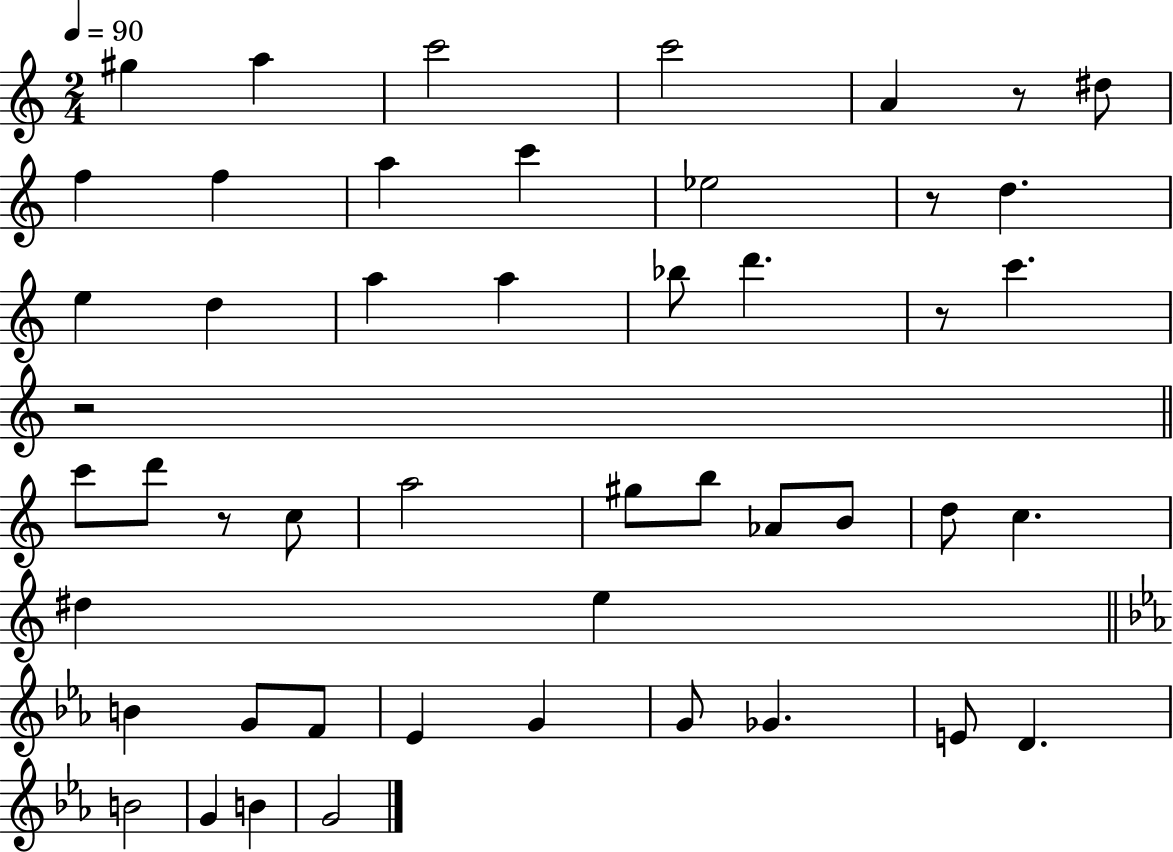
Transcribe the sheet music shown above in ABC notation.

X:1
T:
M:2/4
L:1/8
Q:1/4=90
K:C
^g2 a2 | c'4 | c'4 | A2 z ^d |
f2 f2 | a2 c'2 | _e4 | z d3 |
e2 d2 | a2 a2 | _b d'3 | z c'3 |
z4 ||
K:C
c' d' z c | a4 | ^g b _A B | d c3 |
^d2 e2 ||
K:Eb
=B2 G F | E2 G2 | G _G3 | =E D3 |
=B4 | G2 =B2 | G4 |]